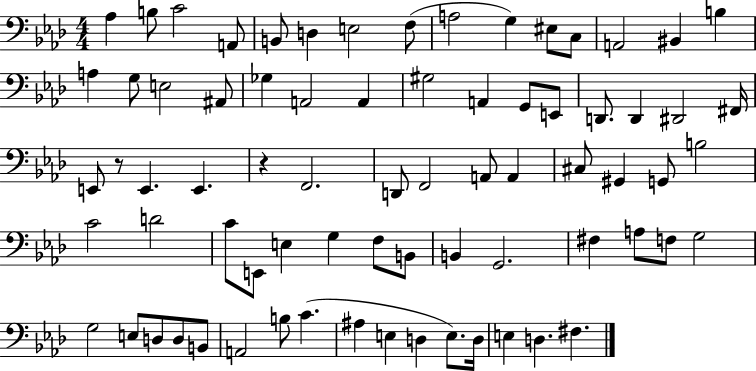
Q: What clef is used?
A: bass